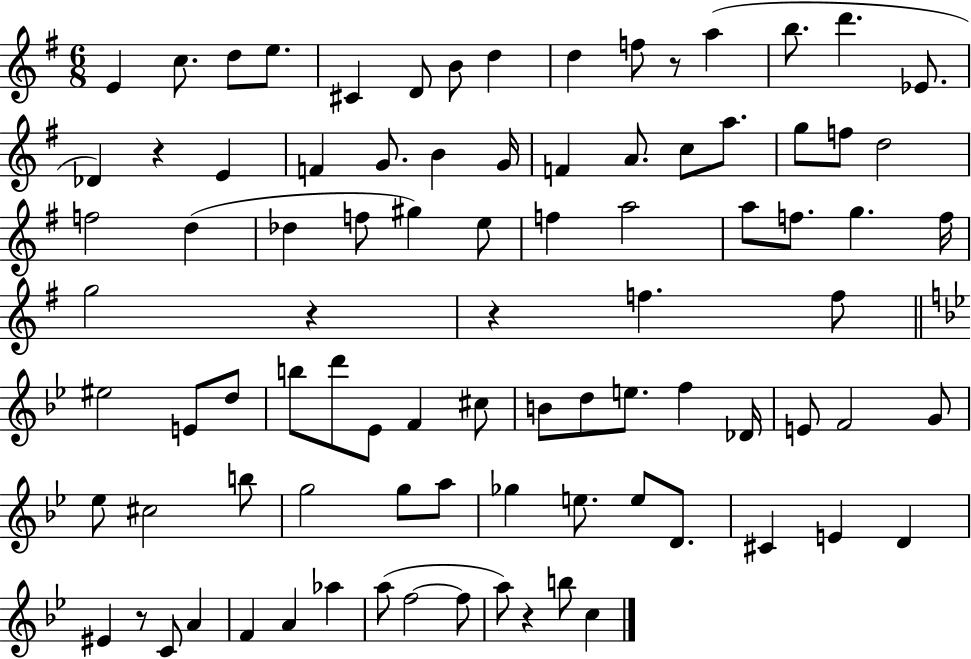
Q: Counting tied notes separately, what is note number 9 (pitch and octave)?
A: D5